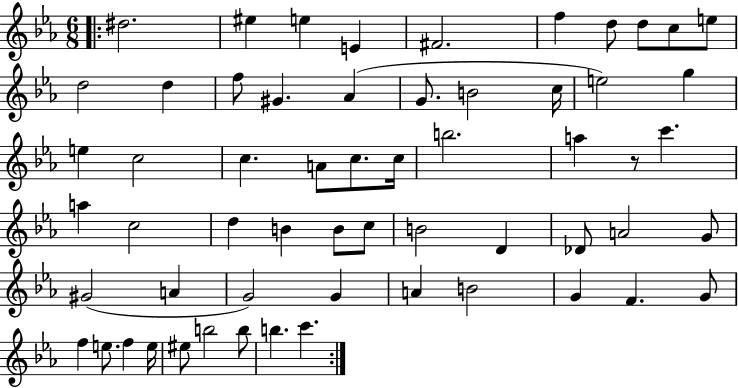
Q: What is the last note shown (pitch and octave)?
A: C6